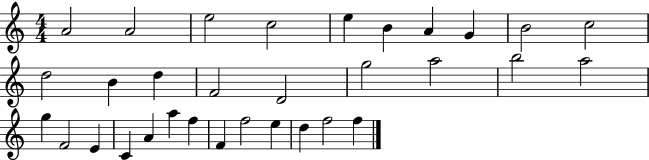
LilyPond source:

{
  \clef treble
  \numericTimeSignature
  \time 4/4
  \key c \major
  a'2 a'2 | e''2 c''2 | e''4 b'4 a'4 g'4 | b'2 c''2 | \break d''2 b'4 d''4 | f'2 d'2 | g''2 a''2 | b''2 a''2 | \break g''4 f'2 e'4 | c'4 a'4 a''4 f''4 | f'4 f''2 e''4 | d''4 f''2 f''4 | \break \bar "|."
}